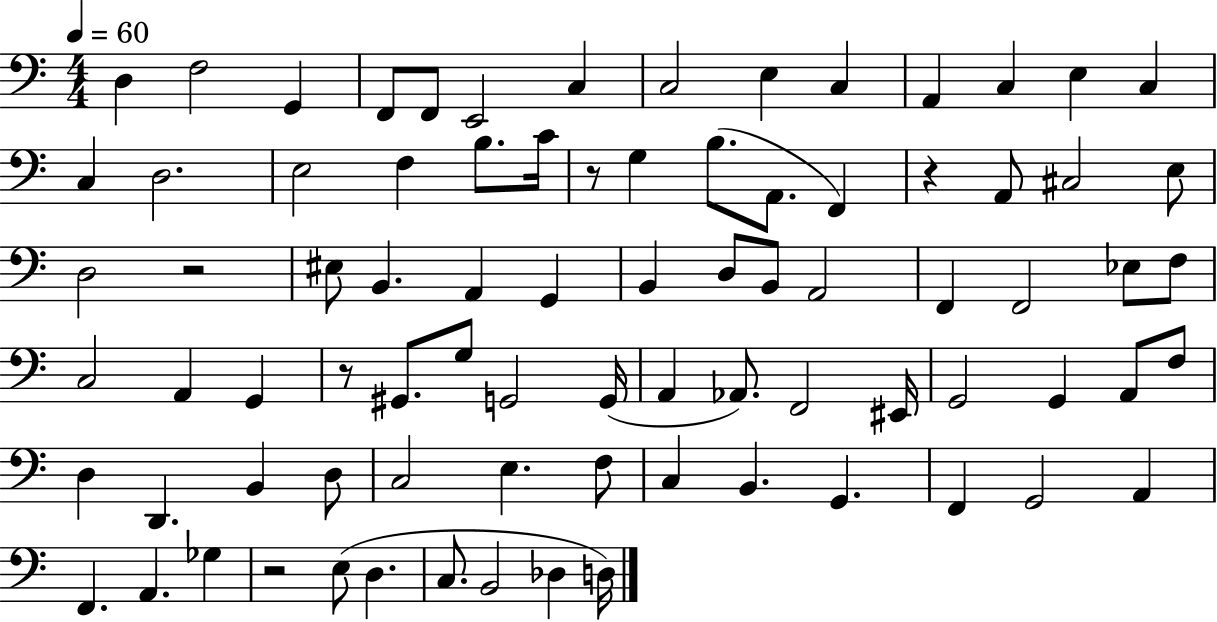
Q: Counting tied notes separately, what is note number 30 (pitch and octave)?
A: B2